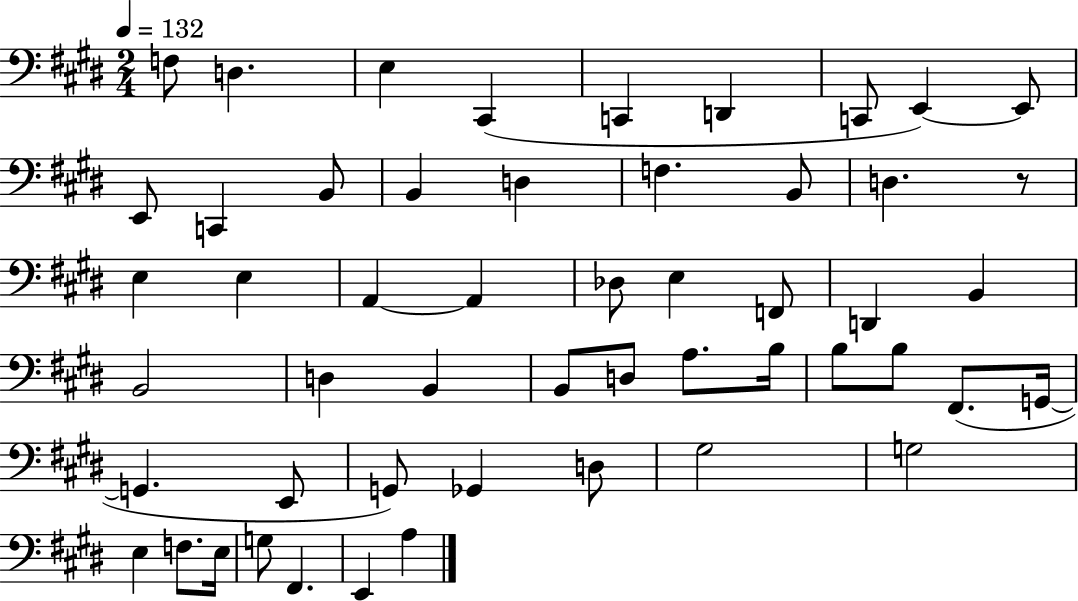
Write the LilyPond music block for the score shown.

{
  \clef bass
  \numericTimeSignature
  \time 2/4
  \key e \major
  \tempo 4 = 132
  f8 d4. | e4 cis,4( | c,4 d,4 | c,8 e,4~) e,8 | \break e,8 c,4 b,8 | b,4 d4 | f4. b,8 | d4. r8 | \break e4 e4 | a,4~ a,4 | des8 e4 f,8 | d,4 b,4 | \break b,2 | d4 b,4 | b,8 d8 a8. b16 | b8 b8 fis,8.( g,16~ | \break g,4. e,8 | g,8) ges,4 d8 | gis2 | g2 | \break e4 f8. e16 | g8 fis,4. | e,4 a4 | \bar "|."
}